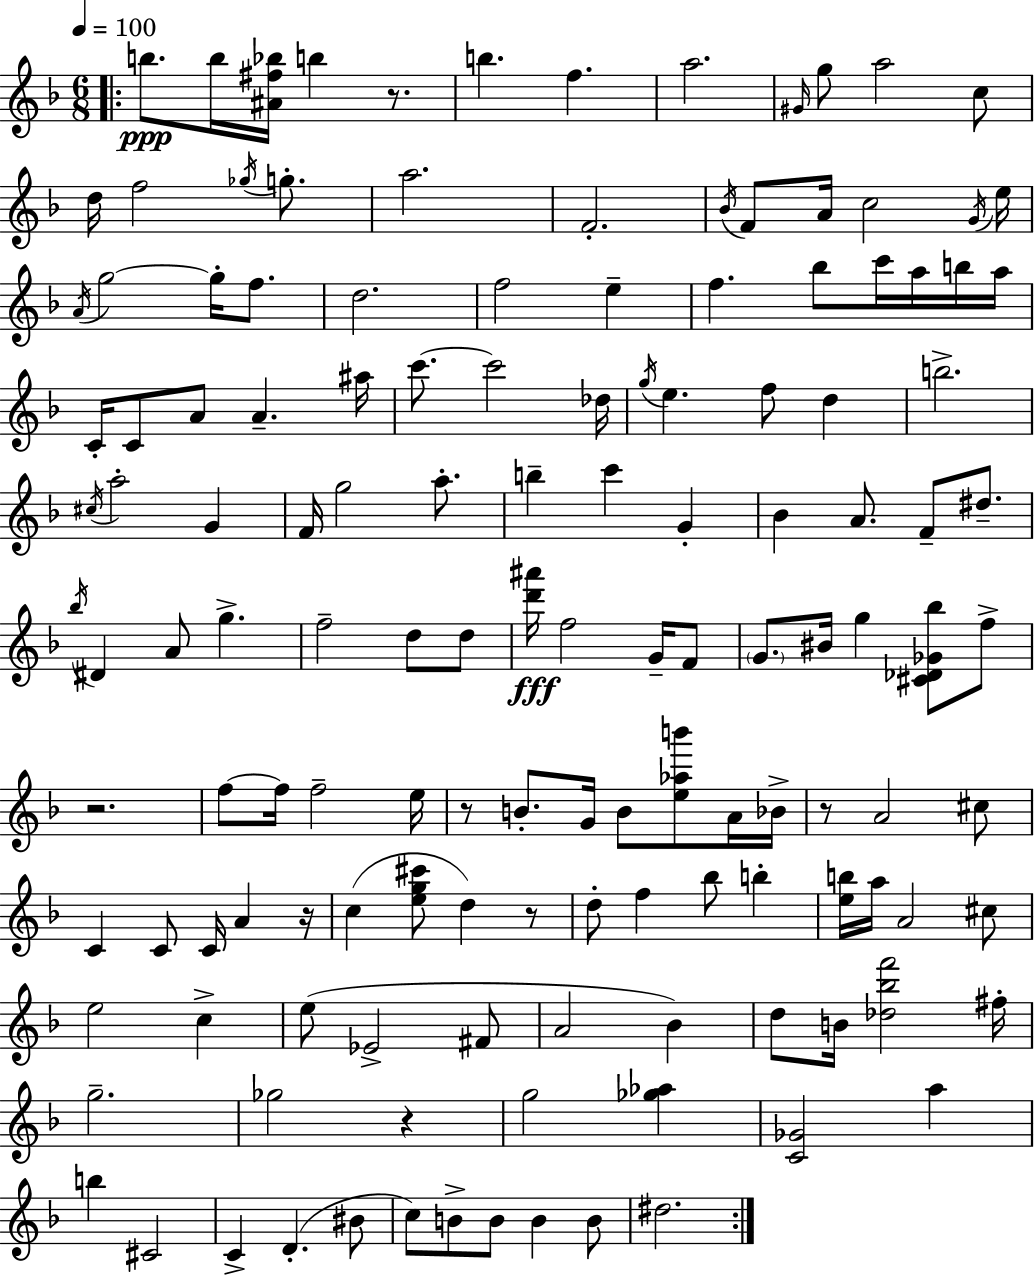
{
  \clef treble
  \numericTimeSignature
  \time 6/8
  \key d \minor
  \tempo 4 = 100
  \repeat volta 2 { \bar ".|:" b''8.\ppp b''16 <ais' fis'' bes''>16 b''4 r8. | b''4. f''4. | a''2. | \grace { gis'16 } g''8 a''2 c''8 | \break d''16 f''2 \acciaccatura { ges''16 } g''8.-. | a''2. | f'2.-. | \acciaccatura { bes'16 } f'8 a'16 c''2 \acciaccatura { g'16 } e''16 | \break \acciaccatura { a'16 } g''2~ g''16-. f''8. | d''2. | f''2 e''4-- | f''4. bes''8 c'''16 a''16 b''16 a''16 | \break c'16-. c'8 a'8 a'4.-- ais''16 | c'''8.~ c'''2 des''16 | \acciaccatura { g''16 } e''4. f''8 d''4 | b''2.-> | \break \acciaccatura { cis''16 } a''2-. g'4 | f'16 g''2 a''8.-. | b''4-- c'''4 g'4-. | bes'4 a'8. f'8-- dis''8.-- | \break \acciaccatura { bes''16 } dis'4 a'8 g''4.-> | f''2-- d''8 d''8 | <d''' ais'''>16\fff f''2 g'16-- f'8 | \parenthesize g'8. bis'16 g''4 <cis' des' ges' bes''>8 f''8-> | \break r2. | f''8~ f''16 f''2-- e''16 | r8 b'8.-. g'16 b'8 <e'' aes'' b'''>8 a'16 bes'16-> | r8 a'2 cis''8 | \break c'4 c'8 c'16 a'4 r16 | c''4( <e'' g'' cis'''>8 d''4) r8 | d''8-. f''4 bes''8 b''4-. | <e'' b''>16 a''16 a'2 cis''8 | \break e''2 c''4-> | e''8( ees'2-> fis'8 | a'2 bes'4) | d''8 b'16 <des'' bes'' f'''>2 fis''16-. | \break g''2.-- | ges''2 r4 | g''2 <ges'' aes''>4 | <c' ges'>2 a''4 | \break b''4 cis'2 | c'4-> d'4.-.( bis'8 | c''8) b'8-> b'8 b'4 b'8 | dis''2. | \break }
}